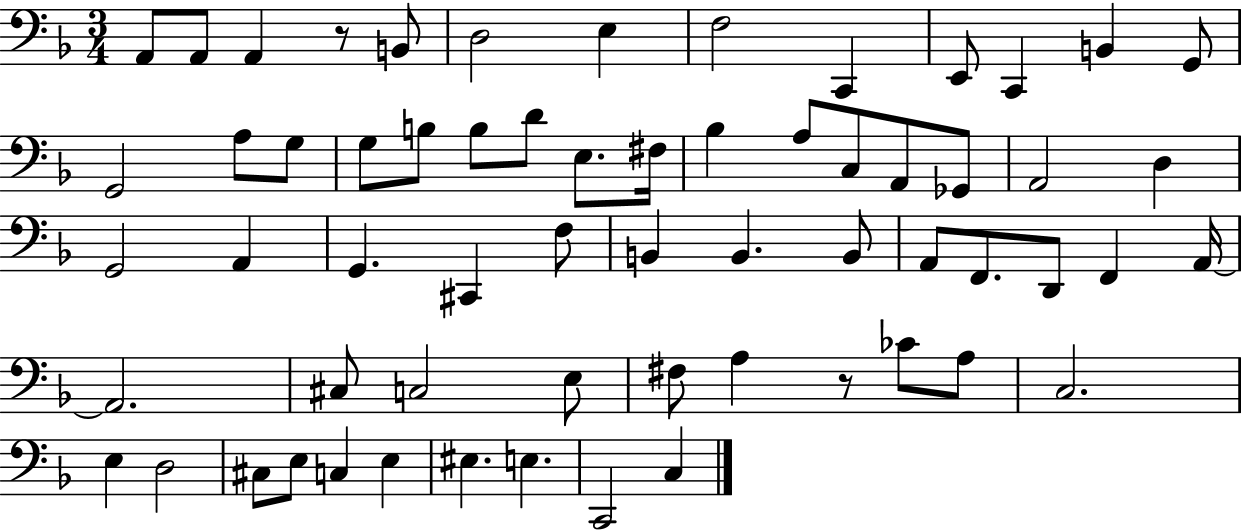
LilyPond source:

{
  \clef bass
  \numericTimeSignature
  \time 3/4
  \key f \major
  a,8 a,8 a,4 r8 b,8 | d2 e4 | f2 c,4 | e,8 c,4 b,4 g,8 | \break g,2 a8 g8 | g8 b8 b8 d'8 e8. fis16 | bes4 a8 c8 a,8 ges,8 | a,2 d4 | \break g,2 a,4 | g,4. cis,4 f8 | b,4 b,4. b,8 | a,8 f,8. d,8 f,4 a,16~ | \break a,2. | cis8 c2 e8 | fis8 a4 r8 ces'8 a8 | c2. | \break e4 d2 | cis8 e8 c4 e4 | eis4. e4. | c,2 c4 | \break \bar "|."
}